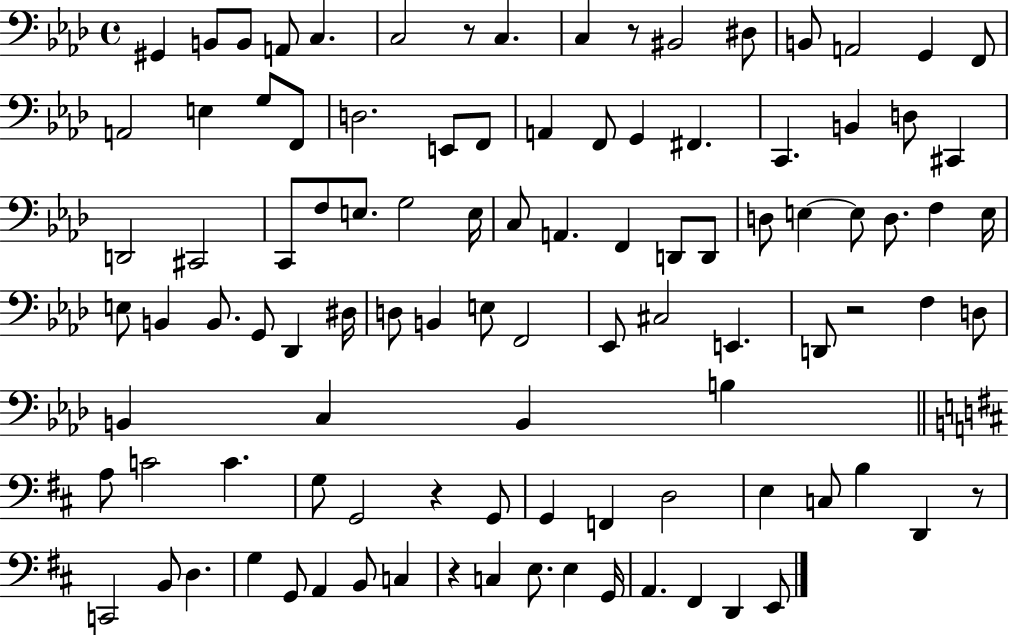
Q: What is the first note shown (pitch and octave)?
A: G#2